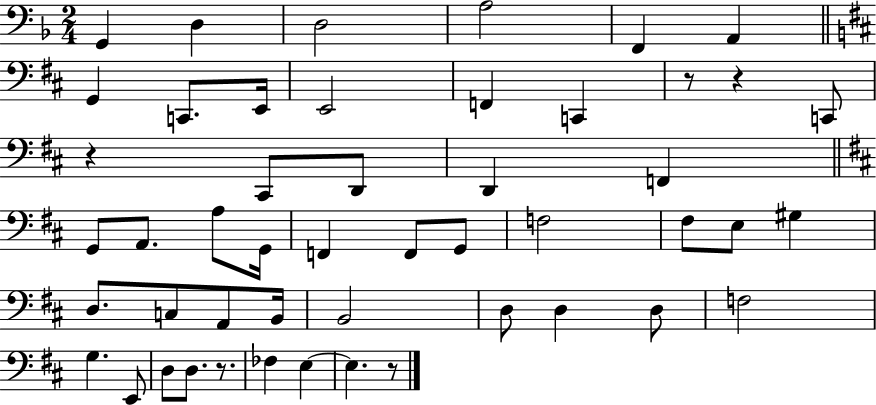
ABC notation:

X:1
T:
M:2/4
L:1/8
K:F clef=bass
G,,2 D,2 | D,4 | A,4 | F,,2 A,,2 ||
K:D clef=bass
G,,2 =C,,3/2 E,,/2 | E,,4 | =F,,2 =C,,2 | z z2 =C,, |
z2 C,, D,, | D,,2 =F,,2 ||
K:D clef=bass
G,, A,,3/2 A, G,,/2 | =F,,2 =F,, G,, | =F,4 | F, E, ^G,2 |
D,3/2 =C, A,, B,,/2 | B,,4 | D, D,2 D, | =F,4 |
G,3 E,, | D, D,3/2 z3/2 | _F,2 E,2- | E,3 z |]